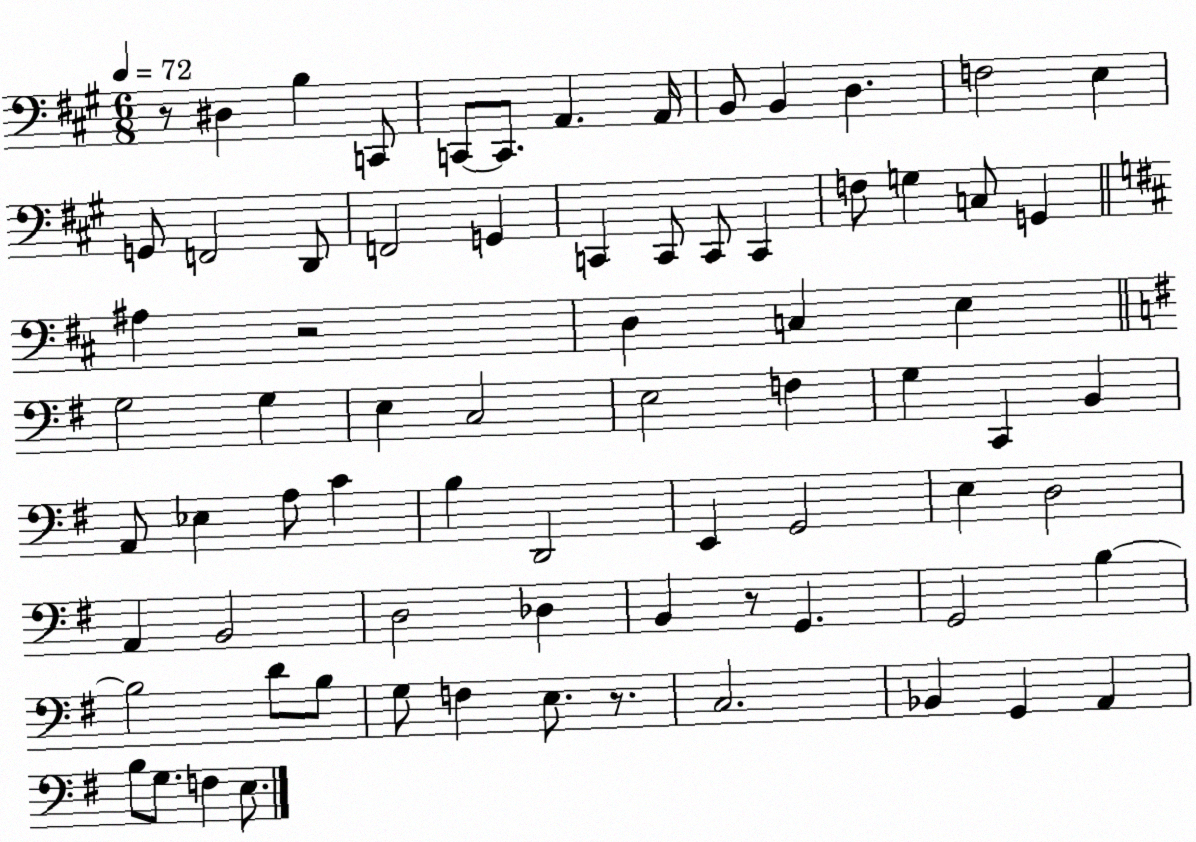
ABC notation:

X:1
T:
M:6/8
L:1/8
Q:1/4=72
K:A clef=bass
z ^D,2 B,2 =C,, | =C,,- =C,,3/2 A,,3 A,,/2 | B,, B,,2 D,3 | =F,4 E,2 |
=G,, =F,,4 D,, | =F,,4 =G,,2 | =C,,2 =C,, =C,, =C,,2 | =F, =G,2 =C, =G,,2 ||
K:D clef=bass
^A,2 z4 | D,2 =C,2 E,2 ||
K:Em clef=bass
G,4 G,2 | E,2 C,4 | E,4 =F,2 | G,2 C,,2 B,,2 |
A,, _E,2 A, C2 | B,2 D,,4 | E,,2 G,,4 | E,2 D,4 |
A,,2 B,,4 | D,4 _D,2 | B,,2 z G,,3 | G,,4 B,2- |
B,4 D B, | G, =F,2 E,3/2 z3/2 | C,6 | _B,,2 G,,2 A,,2 |
B, G,3/2 =F,2 E,3/2 |]